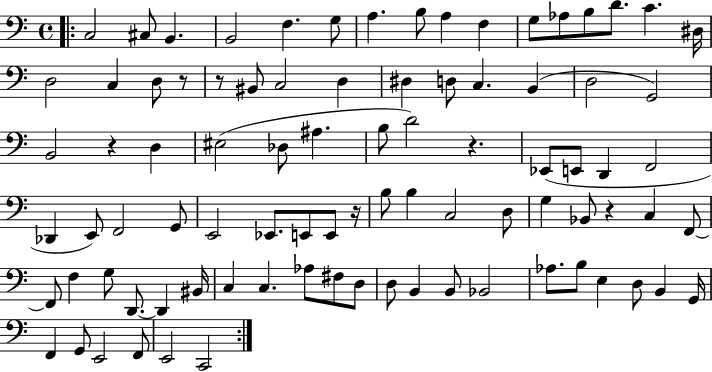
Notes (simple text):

C3/h C#3/e B2/q. B2/h F3/q. G3/e A3/q. B3/e A3/q F3/q G3/e Ab3/e B3/e D4/e. C4/q. D#3/s D3/h C3/q D3/e R/e R/e B#2/e C3/h D3/q D#3/q D3/e C3/q. B2/q D3/h G2/h B2/h R/q D3/q E#3/h Db3/e A#3/q. B3/e D4/h R/q. Eb2/e E2/e D2/q F2/h Db2/q E2/e F2/h G2/e E2/h Eb2/e. E2/e E2/e R/s B3/e B3/q C3/h D3/e G3/q Bb2/e R/q C3/q F2/e F2/e F3/q G3/e D2/e. D2/q B#2/s C3/q C3/q. Ab3/e F#3/e D3/e D3/e B2/q B2/e Bb2/h Ab3/e. B3/e E3/q D3/e B2/q G2/s F2/q G2/e E2/h F2/e E2/h C2/h